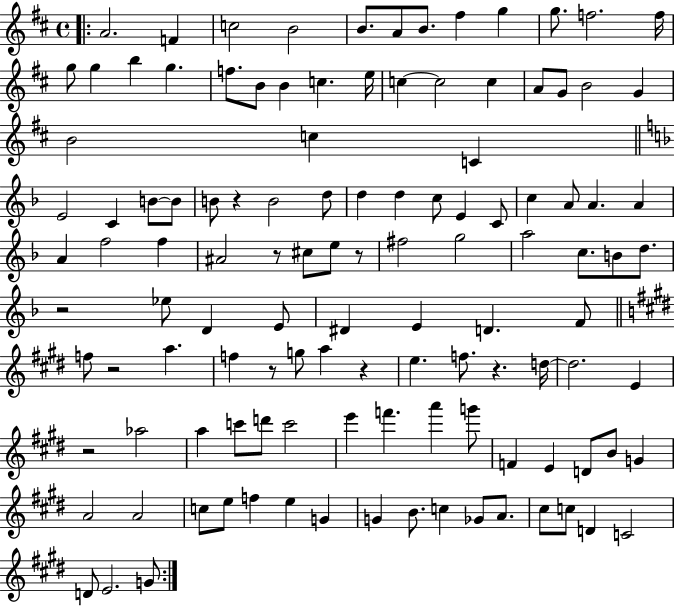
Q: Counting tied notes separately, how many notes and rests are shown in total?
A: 118